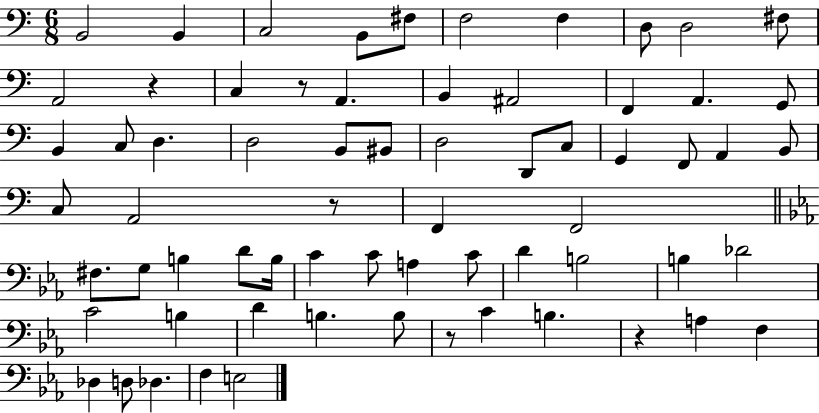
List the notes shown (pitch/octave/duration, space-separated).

B2/h B2/q C3/h B2/e F#3/e F3/h F3/q D3/e D3/h F#3/e A2/h R/q C3/q R/e A2/q. B2/q A#2/h F2/q A2/q. G2/e B2/q C3/e D3/q. D3/h B2/e B#2/e D3/h D2/e C3/e G2/q F2/e A2/q B2/e C3/e A2/h R/e F2/q F2/h F#3/e. G3/e B3/q D4/e B3/s C4/q C4/e A3/q C4/e D4/q B3/h B3/q Db4/h C4/h B3/q D4/q B3/q. B3/e R/e C4/q B3/q. R/q A3/q F3/q Db3/q D3/e Db3/q. F3/q E3/h